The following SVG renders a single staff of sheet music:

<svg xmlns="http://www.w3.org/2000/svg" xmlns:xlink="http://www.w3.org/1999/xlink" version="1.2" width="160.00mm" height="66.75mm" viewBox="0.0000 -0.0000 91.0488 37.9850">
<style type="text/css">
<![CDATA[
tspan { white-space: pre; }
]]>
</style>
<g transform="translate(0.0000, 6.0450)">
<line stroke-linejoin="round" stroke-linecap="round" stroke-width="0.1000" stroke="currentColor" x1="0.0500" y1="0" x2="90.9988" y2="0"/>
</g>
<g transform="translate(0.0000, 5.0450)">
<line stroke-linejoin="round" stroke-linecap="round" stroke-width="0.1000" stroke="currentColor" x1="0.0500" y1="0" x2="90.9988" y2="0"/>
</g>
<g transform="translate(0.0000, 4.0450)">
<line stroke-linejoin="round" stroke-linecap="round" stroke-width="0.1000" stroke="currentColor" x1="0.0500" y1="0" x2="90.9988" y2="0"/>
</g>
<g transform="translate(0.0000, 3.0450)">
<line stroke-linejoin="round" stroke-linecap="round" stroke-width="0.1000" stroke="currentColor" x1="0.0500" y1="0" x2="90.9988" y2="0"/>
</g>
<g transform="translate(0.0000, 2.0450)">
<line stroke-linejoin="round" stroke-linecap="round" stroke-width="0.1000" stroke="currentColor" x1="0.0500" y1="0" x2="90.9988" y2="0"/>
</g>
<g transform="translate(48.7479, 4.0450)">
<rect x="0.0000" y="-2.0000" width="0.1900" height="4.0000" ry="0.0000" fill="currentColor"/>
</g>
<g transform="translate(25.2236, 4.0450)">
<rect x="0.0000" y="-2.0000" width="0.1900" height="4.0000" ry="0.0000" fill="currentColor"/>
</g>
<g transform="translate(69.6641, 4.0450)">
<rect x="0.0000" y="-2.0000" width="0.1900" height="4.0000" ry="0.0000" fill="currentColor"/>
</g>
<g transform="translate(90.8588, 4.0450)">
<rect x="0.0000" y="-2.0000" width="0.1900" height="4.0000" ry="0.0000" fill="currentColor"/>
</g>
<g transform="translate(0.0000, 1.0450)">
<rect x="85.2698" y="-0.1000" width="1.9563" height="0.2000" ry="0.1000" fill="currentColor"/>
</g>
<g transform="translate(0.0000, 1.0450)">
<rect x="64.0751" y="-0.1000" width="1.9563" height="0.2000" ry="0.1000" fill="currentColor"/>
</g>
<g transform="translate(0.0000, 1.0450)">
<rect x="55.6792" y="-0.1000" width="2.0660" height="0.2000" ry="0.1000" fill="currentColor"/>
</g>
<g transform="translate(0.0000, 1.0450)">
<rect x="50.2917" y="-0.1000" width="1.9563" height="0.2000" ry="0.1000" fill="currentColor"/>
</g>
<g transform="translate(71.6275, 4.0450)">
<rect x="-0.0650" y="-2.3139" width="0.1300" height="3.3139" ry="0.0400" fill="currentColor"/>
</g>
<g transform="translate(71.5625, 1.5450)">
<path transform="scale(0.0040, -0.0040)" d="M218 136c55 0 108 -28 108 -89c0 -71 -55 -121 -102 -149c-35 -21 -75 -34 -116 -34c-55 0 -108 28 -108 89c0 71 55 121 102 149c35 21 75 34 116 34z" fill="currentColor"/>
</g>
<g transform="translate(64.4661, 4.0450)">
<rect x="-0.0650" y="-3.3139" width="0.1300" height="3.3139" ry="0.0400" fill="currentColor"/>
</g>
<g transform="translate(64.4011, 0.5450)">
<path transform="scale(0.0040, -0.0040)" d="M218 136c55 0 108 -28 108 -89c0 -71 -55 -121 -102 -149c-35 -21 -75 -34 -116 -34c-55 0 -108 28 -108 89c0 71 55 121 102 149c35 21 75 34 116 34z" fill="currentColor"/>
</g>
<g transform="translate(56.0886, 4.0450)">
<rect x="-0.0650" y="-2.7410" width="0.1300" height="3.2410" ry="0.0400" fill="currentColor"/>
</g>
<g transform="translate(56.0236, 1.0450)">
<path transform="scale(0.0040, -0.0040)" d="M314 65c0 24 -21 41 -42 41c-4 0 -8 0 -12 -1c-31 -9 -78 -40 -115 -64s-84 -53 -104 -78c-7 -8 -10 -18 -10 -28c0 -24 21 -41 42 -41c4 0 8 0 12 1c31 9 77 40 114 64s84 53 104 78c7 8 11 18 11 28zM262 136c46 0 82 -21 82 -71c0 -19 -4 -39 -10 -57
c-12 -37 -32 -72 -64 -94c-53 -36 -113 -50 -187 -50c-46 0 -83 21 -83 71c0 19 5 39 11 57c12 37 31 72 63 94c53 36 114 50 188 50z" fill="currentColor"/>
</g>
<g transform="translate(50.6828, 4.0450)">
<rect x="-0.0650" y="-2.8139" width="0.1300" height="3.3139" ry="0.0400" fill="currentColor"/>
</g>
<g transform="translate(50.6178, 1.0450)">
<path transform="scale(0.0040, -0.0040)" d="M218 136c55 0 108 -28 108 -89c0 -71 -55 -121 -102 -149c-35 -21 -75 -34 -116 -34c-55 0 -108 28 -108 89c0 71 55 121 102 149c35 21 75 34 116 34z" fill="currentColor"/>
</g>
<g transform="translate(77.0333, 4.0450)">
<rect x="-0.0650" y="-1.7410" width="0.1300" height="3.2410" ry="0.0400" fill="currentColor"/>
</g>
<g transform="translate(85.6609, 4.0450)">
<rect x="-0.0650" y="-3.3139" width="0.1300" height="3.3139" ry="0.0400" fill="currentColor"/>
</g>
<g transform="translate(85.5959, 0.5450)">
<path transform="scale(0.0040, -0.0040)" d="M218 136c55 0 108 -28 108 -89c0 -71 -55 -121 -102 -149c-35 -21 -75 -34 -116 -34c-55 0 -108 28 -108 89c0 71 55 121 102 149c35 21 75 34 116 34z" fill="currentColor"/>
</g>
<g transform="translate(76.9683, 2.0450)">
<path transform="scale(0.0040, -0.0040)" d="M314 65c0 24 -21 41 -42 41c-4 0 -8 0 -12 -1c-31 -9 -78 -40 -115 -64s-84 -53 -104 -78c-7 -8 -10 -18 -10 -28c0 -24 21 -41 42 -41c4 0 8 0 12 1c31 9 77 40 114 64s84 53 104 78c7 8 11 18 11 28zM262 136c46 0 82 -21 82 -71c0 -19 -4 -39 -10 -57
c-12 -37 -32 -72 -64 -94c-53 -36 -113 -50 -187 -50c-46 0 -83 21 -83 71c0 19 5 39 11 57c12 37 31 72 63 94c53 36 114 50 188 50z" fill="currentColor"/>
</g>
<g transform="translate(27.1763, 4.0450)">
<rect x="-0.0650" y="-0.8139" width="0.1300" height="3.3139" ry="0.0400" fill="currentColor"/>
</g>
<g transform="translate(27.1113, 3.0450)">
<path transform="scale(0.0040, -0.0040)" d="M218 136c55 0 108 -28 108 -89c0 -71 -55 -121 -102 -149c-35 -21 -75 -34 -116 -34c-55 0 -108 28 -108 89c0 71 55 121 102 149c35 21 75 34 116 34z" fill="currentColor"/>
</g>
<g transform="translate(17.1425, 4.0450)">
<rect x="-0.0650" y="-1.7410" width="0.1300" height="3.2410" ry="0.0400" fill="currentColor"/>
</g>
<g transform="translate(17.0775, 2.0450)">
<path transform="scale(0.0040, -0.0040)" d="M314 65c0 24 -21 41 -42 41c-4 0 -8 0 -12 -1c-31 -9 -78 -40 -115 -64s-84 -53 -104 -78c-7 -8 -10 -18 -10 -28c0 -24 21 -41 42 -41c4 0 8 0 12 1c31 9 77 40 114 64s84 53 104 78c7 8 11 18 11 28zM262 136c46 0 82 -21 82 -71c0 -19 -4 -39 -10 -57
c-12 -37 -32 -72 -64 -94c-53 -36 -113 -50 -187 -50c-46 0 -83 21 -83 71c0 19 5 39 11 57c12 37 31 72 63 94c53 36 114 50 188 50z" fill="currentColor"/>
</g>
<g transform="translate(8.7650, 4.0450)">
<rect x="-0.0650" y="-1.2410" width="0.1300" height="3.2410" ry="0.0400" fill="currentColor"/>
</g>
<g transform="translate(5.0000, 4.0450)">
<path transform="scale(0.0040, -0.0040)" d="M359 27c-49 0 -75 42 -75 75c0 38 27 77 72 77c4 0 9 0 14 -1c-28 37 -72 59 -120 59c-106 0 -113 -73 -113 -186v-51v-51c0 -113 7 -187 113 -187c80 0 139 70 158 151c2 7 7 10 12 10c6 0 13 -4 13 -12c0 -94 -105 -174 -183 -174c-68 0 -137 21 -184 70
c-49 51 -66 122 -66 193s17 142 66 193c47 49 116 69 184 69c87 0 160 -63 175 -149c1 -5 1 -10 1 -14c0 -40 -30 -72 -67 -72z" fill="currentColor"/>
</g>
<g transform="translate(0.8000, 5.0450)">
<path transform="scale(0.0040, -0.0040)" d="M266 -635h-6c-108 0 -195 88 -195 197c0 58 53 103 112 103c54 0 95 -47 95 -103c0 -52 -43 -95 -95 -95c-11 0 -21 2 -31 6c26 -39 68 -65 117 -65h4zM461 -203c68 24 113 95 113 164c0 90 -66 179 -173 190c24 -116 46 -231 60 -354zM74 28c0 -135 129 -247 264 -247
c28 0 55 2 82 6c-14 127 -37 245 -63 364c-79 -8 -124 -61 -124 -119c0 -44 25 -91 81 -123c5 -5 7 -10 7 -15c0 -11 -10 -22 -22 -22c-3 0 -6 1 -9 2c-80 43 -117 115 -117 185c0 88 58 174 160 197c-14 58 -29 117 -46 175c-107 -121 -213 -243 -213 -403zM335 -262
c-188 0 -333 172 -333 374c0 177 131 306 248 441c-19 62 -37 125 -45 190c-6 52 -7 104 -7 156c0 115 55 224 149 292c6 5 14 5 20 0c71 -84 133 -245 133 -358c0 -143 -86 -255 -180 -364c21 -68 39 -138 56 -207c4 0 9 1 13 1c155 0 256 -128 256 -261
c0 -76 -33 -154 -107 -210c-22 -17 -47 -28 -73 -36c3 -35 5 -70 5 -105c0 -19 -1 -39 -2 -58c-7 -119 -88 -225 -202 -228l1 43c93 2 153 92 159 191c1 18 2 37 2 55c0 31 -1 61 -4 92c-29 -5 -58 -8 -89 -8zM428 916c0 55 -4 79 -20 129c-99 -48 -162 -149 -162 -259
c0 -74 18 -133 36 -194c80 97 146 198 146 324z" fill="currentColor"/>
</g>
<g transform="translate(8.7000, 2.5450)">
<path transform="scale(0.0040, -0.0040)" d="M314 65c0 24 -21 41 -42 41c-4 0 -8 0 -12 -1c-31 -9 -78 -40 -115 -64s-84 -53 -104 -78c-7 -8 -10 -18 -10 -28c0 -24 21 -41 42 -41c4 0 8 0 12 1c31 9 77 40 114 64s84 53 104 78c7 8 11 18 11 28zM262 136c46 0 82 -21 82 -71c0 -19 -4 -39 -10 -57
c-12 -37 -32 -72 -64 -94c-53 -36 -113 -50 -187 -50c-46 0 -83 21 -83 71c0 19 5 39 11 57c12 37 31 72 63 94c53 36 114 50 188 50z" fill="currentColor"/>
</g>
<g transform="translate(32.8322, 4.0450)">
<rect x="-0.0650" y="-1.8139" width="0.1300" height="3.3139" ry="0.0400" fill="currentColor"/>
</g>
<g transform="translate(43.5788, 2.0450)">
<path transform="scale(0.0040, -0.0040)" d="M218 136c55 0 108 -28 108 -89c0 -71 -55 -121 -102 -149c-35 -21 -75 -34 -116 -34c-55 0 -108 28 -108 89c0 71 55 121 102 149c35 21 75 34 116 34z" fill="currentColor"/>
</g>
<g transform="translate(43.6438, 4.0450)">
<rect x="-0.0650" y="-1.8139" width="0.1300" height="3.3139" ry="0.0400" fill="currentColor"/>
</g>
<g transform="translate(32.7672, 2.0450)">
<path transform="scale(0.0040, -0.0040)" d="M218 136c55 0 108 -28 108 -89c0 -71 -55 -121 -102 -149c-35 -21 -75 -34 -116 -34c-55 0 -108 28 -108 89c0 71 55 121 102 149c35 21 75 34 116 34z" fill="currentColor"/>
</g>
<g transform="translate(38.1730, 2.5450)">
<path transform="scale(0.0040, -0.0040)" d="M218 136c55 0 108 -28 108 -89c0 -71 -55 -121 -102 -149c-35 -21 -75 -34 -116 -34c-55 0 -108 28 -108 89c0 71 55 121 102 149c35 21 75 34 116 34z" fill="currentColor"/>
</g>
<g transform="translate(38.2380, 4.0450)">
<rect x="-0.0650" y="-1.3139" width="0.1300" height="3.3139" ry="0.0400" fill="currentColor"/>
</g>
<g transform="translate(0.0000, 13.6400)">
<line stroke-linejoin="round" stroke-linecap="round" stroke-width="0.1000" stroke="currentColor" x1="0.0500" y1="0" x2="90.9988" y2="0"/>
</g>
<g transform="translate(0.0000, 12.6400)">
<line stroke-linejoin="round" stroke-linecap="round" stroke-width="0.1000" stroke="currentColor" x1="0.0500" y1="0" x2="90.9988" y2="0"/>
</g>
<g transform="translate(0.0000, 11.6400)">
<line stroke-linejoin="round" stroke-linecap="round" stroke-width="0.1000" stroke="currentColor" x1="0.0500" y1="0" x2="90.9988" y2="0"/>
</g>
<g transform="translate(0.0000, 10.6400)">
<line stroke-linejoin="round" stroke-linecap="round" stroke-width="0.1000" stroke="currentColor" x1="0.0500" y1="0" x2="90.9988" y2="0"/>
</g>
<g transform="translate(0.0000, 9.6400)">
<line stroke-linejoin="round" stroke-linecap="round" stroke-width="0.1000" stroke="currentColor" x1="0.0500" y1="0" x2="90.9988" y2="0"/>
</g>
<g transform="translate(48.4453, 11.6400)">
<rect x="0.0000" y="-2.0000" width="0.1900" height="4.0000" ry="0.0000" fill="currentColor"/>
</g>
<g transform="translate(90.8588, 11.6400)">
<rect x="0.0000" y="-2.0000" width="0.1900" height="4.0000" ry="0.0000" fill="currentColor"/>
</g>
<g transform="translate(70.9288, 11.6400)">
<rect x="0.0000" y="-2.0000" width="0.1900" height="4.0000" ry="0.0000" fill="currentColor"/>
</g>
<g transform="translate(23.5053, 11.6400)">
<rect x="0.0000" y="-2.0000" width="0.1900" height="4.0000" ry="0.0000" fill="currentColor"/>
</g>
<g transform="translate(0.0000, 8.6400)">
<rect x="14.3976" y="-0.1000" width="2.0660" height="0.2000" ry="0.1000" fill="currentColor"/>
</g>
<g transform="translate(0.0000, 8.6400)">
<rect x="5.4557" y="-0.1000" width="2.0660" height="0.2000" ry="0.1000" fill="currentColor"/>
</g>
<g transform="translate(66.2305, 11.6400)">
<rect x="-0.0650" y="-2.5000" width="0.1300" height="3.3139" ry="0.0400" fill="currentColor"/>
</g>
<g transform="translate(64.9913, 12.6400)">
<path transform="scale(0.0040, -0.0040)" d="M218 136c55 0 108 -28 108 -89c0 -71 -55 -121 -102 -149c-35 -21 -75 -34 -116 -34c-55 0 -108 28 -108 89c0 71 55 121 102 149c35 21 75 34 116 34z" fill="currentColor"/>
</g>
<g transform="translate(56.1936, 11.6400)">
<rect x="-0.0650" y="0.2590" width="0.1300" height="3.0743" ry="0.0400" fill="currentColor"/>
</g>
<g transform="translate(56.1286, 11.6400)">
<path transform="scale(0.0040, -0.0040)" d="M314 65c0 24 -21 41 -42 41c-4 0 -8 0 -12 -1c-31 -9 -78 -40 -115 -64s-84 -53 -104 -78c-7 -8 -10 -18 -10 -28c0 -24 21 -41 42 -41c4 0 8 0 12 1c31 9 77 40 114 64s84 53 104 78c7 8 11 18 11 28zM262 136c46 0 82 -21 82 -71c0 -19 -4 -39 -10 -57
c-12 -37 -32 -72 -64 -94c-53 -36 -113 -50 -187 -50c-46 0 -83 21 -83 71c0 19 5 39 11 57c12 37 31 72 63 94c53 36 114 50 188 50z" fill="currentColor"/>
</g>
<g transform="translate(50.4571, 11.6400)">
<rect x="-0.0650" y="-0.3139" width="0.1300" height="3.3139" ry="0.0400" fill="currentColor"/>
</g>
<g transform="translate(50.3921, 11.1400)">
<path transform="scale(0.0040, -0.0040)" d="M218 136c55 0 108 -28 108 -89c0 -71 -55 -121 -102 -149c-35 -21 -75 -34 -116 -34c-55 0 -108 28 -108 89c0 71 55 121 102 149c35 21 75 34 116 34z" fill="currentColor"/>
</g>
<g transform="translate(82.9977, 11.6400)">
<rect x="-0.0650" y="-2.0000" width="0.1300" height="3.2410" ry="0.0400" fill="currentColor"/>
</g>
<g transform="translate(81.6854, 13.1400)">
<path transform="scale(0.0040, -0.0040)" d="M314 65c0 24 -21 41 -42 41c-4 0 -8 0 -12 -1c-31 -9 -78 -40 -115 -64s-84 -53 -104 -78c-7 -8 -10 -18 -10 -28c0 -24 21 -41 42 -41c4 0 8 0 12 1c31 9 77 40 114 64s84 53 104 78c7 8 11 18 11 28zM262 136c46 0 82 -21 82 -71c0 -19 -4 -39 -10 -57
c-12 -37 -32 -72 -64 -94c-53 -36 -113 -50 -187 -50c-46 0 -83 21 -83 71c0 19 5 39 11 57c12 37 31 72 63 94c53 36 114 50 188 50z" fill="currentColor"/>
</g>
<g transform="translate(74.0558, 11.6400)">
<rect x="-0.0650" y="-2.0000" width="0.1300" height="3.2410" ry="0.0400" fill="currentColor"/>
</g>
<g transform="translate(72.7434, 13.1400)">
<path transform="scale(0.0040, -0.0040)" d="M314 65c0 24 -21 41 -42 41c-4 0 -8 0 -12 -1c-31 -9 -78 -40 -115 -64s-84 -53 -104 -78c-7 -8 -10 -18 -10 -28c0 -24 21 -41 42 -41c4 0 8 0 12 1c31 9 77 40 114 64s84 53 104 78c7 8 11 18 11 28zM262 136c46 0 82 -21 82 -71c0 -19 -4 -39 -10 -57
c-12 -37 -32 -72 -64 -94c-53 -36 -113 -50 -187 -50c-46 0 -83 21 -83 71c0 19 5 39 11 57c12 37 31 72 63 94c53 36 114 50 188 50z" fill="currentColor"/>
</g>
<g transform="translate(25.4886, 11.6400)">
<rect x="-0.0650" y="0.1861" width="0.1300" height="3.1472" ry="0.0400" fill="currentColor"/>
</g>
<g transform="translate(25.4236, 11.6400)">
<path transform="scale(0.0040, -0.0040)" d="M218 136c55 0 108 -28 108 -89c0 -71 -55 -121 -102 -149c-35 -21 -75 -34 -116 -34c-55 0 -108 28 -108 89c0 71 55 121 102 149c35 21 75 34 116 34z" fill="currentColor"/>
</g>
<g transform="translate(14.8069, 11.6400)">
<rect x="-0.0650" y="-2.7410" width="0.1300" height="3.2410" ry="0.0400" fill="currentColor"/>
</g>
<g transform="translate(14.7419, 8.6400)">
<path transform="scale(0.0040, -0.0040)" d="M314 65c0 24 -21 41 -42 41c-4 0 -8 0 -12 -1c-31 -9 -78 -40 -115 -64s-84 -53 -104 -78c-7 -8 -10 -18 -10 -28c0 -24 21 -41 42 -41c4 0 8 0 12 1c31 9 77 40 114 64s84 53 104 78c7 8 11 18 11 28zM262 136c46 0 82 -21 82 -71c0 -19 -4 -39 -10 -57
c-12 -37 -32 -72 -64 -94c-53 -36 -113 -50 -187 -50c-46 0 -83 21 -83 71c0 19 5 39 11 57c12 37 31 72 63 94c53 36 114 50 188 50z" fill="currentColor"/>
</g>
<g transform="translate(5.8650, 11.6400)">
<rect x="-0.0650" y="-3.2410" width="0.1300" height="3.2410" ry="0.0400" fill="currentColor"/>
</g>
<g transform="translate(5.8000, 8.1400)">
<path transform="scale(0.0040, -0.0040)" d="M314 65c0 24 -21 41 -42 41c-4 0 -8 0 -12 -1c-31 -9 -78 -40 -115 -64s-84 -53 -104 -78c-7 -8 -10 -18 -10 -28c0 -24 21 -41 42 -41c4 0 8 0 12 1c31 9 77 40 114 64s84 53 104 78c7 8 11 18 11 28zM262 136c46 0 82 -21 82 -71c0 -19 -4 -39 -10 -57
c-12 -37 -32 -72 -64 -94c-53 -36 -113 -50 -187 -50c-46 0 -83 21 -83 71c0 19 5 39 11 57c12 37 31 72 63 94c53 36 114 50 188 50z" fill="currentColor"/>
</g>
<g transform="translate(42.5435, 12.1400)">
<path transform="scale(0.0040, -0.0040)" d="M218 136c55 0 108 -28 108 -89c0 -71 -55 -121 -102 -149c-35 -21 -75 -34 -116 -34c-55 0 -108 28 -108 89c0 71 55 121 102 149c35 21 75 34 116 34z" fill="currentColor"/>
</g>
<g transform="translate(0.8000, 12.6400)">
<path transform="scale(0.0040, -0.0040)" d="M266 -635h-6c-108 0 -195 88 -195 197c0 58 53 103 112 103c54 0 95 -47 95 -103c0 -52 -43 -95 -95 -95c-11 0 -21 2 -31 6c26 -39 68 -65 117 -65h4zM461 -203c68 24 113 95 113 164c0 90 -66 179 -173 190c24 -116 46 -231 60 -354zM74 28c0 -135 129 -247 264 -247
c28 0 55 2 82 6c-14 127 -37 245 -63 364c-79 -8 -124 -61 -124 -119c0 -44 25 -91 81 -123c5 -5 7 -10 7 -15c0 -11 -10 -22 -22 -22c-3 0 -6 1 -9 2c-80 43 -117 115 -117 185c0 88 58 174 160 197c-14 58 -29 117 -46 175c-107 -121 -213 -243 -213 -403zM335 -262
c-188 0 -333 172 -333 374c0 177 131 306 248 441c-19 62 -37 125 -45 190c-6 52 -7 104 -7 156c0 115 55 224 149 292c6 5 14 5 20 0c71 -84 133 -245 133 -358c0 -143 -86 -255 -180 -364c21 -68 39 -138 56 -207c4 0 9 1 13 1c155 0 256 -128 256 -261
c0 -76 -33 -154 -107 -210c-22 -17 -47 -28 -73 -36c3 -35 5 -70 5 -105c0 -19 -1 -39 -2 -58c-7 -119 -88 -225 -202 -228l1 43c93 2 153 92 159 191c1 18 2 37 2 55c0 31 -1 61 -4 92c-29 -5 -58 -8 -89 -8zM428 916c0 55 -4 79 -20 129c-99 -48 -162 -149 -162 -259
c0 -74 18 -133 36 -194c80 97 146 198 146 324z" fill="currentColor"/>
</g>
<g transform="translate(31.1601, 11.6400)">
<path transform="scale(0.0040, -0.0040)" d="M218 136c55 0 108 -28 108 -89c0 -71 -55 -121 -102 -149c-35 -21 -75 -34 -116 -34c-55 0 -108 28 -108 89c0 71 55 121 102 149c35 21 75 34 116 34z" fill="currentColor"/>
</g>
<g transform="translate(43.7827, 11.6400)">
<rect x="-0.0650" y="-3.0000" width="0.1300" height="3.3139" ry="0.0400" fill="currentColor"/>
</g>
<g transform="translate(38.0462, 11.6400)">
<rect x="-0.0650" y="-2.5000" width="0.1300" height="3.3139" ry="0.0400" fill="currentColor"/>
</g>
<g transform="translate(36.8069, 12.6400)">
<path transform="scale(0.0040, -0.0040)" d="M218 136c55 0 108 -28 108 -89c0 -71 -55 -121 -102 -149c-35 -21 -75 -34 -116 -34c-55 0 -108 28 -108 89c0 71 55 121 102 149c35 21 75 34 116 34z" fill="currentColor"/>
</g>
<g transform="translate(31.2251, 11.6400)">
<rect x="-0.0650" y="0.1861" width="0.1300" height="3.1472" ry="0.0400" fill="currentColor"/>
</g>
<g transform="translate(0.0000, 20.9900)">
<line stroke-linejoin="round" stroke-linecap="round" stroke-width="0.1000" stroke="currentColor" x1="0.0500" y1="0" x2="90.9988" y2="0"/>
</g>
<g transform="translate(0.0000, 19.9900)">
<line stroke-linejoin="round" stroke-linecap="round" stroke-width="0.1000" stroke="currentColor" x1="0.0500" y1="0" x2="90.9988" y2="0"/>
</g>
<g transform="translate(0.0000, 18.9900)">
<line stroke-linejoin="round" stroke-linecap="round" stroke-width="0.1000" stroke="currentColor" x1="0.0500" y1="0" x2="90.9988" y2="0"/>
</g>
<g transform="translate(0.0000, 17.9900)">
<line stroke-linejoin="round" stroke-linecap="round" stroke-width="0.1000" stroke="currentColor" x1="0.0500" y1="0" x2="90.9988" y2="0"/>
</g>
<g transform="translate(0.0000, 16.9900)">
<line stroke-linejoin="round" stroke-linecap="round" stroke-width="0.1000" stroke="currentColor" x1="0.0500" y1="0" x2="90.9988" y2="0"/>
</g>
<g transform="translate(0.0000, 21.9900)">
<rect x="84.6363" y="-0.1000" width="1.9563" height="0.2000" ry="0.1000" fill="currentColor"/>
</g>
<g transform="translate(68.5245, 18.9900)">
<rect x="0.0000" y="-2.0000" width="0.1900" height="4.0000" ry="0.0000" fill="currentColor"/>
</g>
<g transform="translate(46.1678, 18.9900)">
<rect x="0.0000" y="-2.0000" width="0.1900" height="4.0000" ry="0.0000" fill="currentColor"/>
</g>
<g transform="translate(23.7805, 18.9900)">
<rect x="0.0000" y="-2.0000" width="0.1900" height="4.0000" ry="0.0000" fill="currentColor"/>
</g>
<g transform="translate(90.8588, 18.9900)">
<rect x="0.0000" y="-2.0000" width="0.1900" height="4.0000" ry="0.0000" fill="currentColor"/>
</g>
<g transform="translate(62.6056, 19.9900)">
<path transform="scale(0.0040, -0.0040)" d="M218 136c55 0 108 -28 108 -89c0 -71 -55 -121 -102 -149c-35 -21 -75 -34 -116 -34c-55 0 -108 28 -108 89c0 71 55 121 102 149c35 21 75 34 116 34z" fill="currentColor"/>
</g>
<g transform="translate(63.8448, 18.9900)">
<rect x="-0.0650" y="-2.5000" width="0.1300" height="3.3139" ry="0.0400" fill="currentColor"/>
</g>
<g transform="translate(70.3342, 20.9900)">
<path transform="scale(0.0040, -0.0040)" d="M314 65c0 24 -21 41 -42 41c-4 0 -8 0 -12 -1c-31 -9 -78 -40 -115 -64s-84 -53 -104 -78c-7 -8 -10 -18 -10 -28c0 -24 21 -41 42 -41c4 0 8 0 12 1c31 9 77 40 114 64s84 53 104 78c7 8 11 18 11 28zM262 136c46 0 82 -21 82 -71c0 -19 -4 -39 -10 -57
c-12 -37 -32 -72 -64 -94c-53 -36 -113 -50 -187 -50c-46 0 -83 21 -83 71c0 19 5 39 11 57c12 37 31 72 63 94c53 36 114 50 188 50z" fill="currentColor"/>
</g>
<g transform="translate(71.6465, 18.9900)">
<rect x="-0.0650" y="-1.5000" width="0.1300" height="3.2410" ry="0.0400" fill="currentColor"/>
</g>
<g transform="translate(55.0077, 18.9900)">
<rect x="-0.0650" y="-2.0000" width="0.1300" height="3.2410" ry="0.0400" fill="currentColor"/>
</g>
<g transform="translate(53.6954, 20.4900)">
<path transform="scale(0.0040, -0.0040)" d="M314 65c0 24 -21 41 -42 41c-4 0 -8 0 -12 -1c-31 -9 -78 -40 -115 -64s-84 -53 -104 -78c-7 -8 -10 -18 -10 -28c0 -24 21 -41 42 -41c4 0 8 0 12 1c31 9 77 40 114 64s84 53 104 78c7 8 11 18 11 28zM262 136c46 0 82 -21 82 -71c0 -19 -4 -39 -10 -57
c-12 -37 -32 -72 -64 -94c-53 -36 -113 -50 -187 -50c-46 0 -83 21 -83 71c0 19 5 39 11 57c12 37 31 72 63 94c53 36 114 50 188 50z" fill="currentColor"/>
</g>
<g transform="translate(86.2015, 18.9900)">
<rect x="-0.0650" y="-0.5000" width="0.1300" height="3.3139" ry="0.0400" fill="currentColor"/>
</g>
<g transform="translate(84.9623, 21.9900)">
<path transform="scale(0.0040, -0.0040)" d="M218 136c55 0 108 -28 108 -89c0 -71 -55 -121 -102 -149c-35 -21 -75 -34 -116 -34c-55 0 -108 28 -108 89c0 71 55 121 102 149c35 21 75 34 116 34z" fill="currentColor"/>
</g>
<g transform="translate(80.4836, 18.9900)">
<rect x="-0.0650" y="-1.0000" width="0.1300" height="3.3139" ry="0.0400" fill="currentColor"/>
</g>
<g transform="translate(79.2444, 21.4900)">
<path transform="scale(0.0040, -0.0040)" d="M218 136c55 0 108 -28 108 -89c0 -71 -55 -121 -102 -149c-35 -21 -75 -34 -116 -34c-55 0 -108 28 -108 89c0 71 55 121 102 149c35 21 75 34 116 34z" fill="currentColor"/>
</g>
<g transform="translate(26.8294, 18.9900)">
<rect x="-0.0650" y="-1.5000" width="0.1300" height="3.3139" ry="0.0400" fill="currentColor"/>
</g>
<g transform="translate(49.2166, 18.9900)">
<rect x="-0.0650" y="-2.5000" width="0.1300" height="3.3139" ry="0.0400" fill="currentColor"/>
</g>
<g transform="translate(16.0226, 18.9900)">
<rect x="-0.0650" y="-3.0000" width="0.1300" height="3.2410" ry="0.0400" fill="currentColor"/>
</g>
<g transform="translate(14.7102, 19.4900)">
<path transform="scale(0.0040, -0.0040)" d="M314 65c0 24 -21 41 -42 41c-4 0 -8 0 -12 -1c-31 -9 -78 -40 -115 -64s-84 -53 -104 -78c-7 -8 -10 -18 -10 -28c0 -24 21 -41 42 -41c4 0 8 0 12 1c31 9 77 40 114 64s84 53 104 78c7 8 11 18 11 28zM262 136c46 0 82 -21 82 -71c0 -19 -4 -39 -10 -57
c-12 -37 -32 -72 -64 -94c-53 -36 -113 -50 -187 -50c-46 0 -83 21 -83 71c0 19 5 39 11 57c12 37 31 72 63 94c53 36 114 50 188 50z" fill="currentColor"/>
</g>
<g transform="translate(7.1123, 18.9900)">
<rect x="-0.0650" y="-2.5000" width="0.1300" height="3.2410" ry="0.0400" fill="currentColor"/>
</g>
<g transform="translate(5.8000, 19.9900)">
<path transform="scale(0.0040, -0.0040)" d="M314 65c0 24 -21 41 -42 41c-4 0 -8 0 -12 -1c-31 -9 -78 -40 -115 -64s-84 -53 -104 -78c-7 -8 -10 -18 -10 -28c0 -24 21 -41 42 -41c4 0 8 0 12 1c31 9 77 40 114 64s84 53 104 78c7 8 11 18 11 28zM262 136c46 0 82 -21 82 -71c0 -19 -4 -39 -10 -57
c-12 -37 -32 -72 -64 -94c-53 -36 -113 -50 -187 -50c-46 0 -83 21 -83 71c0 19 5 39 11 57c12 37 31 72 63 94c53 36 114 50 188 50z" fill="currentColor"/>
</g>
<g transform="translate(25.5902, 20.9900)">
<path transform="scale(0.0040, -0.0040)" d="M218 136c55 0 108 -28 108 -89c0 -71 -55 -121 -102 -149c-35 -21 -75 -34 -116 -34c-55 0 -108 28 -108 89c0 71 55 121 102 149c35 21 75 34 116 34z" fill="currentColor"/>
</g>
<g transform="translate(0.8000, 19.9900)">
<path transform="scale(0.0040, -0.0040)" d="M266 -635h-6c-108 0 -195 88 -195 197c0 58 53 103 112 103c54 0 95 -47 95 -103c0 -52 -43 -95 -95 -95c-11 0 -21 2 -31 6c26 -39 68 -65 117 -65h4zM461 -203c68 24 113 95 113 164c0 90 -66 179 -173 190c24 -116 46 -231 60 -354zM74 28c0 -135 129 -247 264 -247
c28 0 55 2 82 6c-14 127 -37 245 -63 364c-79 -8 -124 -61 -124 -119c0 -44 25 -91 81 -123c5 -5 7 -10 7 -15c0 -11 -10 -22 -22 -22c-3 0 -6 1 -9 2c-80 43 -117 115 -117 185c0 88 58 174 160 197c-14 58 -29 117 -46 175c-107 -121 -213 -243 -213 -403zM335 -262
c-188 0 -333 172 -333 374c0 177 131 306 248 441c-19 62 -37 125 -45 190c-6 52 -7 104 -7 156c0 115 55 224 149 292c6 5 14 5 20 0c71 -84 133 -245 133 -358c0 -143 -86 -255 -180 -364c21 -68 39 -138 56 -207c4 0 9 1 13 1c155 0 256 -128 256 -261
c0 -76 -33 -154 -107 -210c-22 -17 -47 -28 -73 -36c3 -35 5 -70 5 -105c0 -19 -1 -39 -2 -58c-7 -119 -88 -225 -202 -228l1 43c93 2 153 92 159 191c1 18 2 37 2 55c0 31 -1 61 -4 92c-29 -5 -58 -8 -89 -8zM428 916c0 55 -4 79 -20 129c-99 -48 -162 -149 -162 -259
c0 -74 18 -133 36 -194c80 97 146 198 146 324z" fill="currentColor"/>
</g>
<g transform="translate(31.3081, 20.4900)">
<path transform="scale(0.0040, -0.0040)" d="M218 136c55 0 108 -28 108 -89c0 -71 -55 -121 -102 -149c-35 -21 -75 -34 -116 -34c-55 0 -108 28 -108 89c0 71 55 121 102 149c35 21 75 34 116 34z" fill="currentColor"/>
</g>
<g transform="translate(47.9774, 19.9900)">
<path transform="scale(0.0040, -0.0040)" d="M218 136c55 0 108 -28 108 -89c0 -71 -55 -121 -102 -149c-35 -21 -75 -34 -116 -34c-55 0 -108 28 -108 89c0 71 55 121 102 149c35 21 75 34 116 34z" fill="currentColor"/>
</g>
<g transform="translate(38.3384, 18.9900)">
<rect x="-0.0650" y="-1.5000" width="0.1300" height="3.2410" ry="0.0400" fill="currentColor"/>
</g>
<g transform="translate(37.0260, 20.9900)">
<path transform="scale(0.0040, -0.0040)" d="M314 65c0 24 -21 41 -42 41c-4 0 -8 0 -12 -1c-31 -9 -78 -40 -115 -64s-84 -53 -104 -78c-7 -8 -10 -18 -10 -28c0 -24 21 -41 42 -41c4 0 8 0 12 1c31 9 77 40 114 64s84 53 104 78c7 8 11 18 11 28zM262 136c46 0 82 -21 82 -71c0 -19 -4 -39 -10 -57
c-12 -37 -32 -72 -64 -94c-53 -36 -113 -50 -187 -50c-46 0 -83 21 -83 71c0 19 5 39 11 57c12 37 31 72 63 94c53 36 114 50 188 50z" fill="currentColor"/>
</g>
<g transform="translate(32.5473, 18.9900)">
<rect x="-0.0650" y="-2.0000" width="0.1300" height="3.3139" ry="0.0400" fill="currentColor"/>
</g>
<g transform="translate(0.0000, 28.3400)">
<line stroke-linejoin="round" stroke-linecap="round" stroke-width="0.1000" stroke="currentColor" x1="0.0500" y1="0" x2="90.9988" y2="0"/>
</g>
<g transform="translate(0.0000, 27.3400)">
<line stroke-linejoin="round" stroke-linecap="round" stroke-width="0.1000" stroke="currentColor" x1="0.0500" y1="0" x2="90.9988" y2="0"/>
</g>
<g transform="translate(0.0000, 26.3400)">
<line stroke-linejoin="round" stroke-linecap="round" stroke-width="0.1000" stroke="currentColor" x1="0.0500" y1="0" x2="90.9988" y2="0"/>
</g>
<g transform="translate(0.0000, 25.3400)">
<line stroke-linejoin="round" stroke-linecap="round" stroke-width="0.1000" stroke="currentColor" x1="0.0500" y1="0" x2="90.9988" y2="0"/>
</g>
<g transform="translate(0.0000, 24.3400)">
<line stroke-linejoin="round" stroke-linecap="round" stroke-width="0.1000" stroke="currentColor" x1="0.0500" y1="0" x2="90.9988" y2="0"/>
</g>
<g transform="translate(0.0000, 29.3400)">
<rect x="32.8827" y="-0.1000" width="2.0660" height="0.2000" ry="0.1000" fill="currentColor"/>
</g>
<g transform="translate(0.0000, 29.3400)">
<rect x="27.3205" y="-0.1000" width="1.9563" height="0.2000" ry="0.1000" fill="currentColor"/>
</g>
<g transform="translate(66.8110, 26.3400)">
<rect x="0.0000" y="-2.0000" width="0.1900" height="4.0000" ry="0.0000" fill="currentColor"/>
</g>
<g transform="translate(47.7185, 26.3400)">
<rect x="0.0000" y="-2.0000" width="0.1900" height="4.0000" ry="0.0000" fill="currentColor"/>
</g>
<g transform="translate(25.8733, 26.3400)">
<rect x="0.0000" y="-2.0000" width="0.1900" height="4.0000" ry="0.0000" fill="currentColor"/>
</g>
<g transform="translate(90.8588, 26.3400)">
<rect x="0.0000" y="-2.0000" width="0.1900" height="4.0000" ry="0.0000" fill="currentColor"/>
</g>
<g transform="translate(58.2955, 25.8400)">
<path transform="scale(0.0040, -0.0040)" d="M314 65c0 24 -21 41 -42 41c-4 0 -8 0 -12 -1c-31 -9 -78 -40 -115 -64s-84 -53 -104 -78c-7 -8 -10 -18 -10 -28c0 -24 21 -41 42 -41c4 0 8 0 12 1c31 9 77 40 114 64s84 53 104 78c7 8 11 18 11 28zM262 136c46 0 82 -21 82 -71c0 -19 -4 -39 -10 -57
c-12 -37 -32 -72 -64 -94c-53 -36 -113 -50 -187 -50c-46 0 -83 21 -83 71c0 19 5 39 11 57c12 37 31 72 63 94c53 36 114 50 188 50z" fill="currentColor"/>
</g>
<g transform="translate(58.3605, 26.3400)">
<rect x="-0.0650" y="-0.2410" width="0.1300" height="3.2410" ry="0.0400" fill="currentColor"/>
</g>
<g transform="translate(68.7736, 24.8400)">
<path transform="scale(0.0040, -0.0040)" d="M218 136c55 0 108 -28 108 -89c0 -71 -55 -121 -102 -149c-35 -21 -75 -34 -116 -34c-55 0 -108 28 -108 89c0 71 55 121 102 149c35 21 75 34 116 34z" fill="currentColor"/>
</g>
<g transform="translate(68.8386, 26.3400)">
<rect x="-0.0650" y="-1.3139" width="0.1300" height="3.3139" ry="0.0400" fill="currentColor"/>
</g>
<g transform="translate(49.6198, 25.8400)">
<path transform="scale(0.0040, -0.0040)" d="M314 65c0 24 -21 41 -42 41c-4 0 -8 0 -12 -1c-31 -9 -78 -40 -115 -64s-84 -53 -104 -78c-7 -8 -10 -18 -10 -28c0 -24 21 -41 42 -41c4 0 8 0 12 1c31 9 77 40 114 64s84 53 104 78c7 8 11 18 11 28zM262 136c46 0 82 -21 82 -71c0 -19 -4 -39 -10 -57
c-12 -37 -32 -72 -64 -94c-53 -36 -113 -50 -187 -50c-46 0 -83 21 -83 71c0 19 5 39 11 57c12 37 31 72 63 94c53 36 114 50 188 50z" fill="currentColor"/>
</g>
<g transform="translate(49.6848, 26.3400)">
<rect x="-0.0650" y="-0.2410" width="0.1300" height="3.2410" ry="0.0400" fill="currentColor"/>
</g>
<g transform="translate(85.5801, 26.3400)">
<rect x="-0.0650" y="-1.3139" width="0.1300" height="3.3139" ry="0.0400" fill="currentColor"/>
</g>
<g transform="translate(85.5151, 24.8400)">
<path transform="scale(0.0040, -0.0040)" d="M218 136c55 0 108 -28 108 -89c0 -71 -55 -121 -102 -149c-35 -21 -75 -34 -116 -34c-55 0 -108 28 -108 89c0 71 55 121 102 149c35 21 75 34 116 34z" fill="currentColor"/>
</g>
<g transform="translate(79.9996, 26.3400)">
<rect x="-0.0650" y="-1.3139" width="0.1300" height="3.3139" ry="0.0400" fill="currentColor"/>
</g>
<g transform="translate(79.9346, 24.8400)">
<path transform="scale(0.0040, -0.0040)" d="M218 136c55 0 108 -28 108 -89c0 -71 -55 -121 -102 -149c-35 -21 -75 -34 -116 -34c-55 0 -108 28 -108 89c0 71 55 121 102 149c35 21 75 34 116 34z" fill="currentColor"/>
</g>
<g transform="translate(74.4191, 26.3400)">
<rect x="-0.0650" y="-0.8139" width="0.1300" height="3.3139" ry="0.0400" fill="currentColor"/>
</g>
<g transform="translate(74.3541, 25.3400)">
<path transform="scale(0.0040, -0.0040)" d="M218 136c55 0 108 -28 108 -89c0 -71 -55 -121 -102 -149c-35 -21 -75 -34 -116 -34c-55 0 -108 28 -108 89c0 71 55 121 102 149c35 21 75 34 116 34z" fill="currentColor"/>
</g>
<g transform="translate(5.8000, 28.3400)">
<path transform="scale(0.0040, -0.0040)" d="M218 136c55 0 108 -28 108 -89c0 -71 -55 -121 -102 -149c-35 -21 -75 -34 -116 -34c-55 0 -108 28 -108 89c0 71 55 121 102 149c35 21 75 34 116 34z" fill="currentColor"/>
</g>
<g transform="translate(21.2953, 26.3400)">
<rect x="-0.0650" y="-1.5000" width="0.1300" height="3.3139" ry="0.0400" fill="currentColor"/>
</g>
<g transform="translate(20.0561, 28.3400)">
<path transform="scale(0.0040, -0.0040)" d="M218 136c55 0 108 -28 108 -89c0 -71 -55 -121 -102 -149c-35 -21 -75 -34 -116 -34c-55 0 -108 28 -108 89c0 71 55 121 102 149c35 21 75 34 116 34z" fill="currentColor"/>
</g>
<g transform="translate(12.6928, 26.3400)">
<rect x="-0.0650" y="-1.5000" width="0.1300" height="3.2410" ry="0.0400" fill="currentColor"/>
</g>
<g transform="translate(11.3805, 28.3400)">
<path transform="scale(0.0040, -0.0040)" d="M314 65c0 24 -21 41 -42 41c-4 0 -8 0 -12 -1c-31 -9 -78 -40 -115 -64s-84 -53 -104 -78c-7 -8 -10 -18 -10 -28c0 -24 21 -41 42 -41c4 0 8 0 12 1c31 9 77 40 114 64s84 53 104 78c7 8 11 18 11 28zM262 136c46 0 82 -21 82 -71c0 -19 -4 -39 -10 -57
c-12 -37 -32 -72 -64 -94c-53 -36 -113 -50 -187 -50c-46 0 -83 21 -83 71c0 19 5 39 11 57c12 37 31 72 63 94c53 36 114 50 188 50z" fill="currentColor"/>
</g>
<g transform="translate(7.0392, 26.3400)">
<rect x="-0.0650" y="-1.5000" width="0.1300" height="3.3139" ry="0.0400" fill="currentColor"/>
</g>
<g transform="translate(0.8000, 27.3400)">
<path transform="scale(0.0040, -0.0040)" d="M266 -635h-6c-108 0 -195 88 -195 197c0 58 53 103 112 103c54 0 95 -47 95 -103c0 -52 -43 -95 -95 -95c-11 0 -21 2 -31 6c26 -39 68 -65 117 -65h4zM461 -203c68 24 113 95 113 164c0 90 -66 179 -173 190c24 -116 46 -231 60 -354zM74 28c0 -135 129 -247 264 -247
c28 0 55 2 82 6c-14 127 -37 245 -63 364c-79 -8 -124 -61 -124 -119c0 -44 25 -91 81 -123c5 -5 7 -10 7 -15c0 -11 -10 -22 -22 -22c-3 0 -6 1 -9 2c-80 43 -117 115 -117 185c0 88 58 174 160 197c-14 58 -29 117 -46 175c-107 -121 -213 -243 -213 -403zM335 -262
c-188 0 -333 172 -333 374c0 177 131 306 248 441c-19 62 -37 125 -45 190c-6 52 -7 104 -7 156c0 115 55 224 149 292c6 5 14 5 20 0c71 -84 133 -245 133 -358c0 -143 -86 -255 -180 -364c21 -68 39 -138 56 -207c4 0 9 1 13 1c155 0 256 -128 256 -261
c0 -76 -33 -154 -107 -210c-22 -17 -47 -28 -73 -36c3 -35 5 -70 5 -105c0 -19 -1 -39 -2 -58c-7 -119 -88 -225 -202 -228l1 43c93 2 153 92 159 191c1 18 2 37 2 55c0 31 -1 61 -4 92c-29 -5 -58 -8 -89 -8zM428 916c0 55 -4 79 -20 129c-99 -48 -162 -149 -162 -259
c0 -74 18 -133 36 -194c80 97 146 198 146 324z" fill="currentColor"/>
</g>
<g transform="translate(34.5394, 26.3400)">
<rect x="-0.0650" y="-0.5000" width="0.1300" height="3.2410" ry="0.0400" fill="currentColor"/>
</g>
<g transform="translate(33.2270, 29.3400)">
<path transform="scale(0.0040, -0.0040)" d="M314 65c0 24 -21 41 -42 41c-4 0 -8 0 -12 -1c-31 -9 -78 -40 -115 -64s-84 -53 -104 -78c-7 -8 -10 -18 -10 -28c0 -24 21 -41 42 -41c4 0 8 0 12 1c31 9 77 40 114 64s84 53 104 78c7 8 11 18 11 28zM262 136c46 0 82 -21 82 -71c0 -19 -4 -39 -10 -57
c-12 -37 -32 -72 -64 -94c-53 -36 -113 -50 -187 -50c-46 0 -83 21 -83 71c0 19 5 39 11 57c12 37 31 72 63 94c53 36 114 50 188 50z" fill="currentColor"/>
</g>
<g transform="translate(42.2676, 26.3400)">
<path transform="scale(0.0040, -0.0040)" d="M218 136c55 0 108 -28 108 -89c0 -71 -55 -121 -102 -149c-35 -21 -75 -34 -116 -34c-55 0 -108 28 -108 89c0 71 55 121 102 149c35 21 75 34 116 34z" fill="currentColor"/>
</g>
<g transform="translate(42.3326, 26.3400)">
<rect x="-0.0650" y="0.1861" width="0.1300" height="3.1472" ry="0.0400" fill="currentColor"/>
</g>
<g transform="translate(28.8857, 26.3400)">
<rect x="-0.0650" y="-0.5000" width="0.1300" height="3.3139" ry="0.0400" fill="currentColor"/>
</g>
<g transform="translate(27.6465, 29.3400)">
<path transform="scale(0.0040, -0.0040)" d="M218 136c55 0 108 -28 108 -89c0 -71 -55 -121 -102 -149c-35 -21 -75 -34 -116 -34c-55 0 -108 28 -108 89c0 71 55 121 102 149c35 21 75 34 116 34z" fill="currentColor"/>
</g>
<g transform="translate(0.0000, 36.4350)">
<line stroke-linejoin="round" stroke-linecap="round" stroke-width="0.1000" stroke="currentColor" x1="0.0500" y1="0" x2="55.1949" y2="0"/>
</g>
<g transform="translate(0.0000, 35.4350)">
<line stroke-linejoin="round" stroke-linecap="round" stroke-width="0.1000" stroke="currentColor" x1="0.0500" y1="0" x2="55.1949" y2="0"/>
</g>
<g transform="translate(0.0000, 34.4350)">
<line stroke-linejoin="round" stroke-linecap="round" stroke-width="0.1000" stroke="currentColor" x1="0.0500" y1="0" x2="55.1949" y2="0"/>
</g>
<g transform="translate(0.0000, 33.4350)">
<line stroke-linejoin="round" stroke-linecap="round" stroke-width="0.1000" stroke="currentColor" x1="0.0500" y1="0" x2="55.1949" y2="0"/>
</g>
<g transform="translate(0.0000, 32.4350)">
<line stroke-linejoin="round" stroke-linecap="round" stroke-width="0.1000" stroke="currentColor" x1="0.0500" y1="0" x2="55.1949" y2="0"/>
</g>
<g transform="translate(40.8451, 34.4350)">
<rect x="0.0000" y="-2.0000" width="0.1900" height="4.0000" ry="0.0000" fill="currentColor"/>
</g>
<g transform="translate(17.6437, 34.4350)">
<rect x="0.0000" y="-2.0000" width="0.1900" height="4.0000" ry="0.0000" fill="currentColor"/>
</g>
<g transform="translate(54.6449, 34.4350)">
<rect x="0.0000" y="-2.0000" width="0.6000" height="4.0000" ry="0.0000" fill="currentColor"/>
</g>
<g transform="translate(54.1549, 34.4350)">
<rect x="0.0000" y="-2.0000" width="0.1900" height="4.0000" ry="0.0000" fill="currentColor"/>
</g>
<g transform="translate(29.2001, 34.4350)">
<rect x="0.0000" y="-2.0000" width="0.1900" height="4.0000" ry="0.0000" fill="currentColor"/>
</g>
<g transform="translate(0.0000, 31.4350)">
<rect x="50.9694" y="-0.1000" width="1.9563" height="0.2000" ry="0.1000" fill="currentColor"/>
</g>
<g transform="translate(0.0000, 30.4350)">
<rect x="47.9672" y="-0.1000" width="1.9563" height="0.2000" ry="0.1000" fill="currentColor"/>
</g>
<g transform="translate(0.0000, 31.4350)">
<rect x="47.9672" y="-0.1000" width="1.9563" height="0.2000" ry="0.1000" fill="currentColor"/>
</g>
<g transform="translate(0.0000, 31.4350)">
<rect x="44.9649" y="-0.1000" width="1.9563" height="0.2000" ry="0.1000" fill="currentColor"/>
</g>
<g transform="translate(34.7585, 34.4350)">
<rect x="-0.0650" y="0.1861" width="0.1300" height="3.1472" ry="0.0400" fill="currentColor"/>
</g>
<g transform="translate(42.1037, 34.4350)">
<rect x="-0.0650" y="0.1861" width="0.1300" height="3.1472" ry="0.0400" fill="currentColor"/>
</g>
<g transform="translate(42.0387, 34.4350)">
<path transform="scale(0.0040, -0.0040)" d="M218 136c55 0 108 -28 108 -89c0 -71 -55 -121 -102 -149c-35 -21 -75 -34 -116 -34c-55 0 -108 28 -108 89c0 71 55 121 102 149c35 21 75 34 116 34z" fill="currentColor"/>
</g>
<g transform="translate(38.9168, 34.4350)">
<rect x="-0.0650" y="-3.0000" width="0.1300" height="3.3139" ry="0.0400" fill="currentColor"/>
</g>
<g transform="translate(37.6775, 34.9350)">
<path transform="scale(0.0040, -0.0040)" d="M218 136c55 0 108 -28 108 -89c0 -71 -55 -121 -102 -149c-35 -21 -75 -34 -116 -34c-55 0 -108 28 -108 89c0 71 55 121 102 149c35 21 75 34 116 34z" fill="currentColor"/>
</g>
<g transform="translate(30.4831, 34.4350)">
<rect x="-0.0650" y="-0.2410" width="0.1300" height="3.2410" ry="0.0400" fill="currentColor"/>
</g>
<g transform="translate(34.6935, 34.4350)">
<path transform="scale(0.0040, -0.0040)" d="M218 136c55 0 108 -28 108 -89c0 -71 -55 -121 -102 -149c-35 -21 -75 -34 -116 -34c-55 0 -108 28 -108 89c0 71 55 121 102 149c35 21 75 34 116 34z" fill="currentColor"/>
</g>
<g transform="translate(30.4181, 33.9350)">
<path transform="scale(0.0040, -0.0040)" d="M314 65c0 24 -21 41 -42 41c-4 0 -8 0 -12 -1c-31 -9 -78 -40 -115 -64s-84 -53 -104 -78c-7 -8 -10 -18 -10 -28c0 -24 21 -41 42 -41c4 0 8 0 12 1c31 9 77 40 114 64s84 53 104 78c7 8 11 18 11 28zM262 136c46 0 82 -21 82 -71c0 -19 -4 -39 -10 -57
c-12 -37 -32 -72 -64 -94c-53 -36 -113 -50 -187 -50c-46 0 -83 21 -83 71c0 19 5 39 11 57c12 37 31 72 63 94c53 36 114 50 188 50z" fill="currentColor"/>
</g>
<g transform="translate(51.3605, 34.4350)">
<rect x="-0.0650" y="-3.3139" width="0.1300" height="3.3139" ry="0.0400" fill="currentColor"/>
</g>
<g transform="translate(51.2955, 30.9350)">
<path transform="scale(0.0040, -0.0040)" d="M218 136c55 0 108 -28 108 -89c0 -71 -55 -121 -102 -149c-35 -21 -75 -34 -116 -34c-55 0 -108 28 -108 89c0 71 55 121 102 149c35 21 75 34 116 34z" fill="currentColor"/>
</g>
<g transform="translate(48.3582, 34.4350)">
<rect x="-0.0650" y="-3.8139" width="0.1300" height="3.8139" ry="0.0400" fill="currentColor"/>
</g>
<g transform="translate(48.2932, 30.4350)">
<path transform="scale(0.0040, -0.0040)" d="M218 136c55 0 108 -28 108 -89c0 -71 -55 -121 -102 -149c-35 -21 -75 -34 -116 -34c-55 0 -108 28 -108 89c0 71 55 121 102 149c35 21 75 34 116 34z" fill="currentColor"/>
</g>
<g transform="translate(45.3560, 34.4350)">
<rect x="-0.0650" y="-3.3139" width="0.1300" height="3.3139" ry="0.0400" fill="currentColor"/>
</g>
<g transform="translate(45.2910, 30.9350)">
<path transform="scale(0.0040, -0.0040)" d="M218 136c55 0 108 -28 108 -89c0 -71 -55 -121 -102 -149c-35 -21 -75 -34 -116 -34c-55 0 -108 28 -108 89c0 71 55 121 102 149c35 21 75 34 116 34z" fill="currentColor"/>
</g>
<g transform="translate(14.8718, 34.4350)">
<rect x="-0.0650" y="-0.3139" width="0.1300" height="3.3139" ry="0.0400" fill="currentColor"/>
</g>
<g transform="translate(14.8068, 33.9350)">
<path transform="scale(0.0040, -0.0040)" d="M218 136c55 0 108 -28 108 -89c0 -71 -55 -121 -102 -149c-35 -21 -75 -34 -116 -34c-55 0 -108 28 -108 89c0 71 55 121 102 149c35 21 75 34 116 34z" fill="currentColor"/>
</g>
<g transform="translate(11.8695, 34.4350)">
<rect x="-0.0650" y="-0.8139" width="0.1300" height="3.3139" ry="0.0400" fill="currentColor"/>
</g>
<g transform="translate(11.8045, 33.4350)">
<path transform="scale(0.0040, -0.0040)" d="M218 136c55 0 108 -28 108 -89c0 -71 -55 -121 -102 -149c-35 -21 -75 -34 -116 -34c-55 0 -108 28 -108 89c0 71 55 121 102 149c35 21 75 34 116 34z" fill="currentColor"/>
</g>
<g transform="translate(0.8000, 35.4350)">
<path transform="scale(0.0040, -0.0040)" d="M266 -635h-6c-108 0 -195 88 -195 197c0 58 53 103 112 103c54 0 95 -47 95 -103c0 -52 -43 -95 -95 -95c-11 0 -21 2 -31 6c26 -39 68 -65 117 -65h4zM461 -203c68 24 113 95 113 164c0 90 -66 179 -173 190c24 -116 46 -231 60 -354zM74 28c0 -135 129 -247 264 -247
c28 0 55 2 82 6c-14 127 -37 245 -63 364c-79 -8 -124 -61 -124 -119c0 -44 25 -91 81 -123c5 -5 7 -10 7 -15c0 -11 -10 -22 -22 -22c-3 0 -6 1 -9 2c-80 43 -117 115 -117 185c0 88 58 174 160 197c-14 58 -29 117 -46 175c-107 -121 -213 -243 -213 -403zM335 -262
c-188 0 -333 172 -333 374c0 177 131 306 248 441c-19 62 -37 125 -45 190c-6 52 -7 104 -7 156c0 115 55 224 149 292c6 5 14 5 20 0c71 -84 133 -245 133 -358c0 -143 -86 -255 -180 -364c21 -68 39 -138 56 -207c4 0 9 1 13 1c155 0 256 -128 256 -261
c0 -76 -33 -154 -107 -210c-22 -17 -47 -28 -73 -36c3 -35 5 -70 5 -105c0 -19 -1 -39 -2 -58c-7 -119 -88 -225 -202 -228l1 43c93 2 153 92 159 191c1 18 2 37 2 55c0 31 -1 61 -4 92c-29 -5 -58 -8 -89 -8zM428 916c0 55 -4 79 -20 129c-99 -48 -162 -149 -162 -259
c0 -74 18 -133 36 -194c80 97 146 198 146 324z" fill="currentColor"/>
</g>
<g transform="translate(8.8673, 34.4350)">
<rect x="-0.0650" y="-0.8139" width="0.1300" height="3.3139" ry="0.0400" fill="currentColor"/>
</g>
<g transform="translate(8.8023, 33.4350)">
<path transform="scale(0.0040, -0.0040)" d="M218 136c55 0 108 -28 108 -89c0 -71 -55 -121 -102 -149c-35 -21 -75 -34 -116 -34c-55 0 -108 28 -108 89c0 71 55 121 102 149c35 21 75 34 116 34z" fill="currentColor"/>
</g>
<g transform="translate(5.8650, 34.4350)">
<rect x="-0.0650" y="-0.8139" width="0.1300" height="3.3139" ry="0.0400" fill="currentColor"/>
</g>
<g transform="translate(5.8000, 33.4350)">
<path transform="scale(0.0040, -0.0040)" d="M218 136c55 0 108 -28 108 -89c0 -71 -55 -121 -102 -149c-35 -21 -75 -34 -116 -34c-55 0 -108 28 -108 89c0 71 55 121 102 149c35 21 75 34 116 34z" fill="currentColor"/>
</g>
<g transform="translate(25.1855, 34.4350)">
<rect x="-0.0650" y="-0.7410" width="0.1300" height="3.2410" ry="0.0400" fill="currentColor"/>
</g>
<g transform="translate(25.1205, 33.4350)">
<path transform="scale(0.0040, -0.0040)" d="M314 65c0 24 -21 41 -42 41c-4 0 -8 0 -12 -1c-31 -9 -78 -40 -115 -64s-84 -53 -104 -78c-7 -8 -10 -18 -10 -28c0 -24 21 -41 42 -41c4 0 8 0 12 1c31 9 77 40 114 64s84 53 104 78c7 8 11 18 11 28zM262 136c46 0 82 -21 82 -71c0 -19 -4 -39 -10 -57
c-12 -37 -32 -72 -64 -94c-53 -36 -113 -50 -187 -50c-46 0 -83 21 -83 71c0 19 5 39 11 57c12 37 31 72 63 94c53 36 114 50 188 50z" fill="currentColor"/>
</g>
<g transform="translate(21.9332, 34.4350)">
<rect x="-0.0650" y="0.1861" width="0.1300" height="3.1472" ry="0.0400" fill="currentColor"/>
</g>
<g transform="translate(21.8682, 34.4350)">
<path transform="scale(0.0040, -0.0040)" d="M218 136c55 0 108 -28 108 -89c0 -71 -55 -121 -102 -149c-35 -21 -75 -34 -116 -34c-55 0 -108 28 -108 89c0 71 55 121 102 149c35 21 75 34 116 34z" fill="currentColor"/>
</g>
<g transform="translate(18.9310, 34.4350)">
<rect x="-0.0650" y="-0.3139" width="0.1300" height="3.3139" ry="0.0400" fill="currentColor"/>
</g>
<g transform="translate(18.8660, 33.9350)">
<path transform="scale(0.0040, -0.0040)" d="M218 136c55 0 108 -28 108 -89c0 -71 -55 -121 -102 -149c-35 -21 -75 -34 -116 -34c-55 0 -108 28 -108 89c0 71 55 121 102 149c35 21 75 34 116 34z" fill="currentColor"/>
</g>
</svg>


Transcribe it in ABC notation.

X:1
T:
M:C
L:1/8
K:C
e4 f4 | d2 f2 e2 f2 | a2 a4 b2 | g2 f4 b2 |
b4 a4 | B2 B2 G2 A2 | c2 B4 G2 | F4 F4 |
G4 A4 | E2 F2 E4 | G2 F4 G2 | E4 D2 C2 |
E2 E4 E2 | C2 C4 B2 | c4 c4 | e2 d2 e2 e2 |
d2 d2 d2 c2 | c2 B2 d4 | c4 B2 A2 | B2 b2 c'2 b2 |]